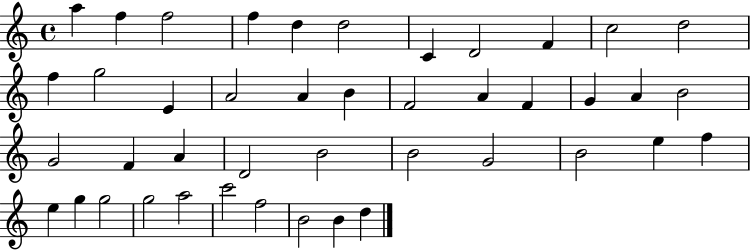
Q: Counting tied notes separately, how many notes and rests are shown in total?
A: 43